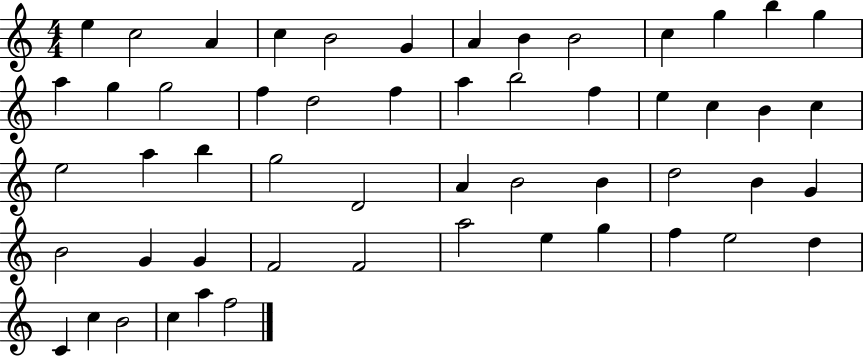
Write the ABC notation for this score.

X:1
T:
M:4/4
L:1/8
K:C
e2 c4 A2 | c2 B4 G2 | A2 B2 B4 | c2 g2 b2 g2 |
a2 g2 g4 | f2 d4 f2 | a2 b4 f2 | e2 c2 B2 c2 |
e4 a2 b2 | g4 D4 | A2 B4 B2 | d4 B2 G2 |
B4 G2 G2 | F4 F4 | a4 e2 g2 | f2 e4 d2 |
C2 c2 B4 | c2 a2 f4 |]